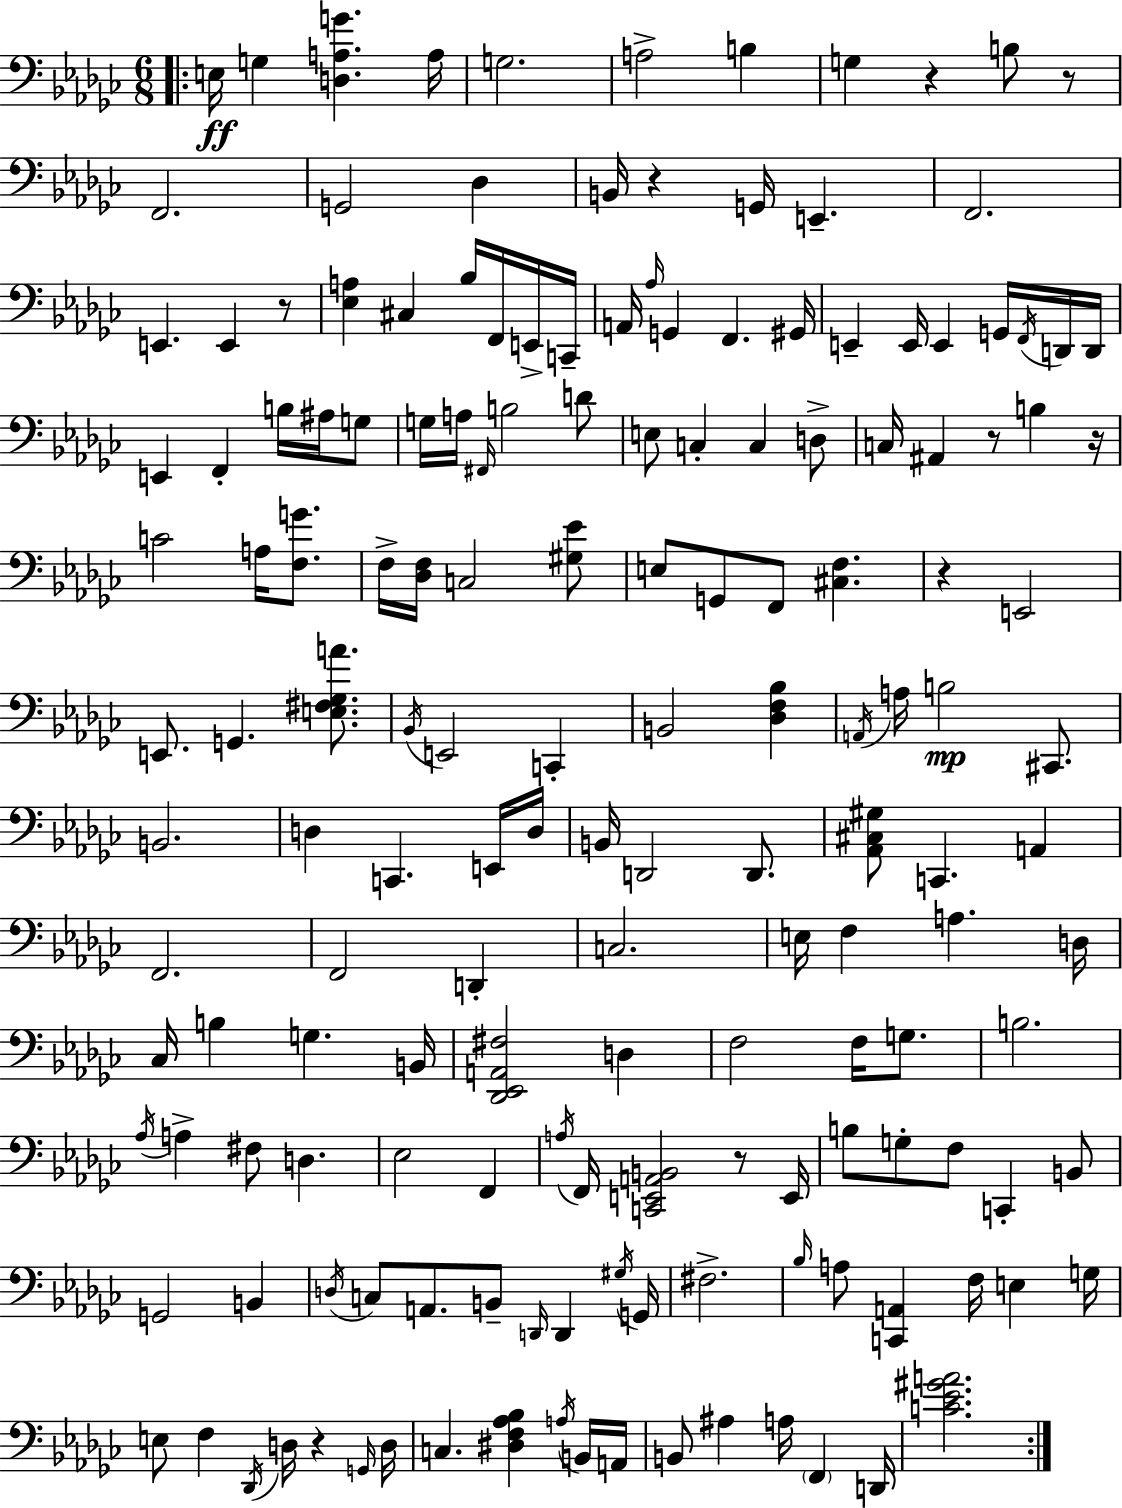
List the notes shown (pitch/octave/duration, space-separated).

E3/s G3/q [D3,A3,G4]/q. A3/s G3/h. A3/h B3/q G3/q R/q B3/e R/e F2/h. G2/h Db3/q B2/s R/q G2/s E2/q. F2/h. E2/q. E2/q R/e [Eb3,A3]/q C#3/q Bb3/s F2/s E2/s C2/s A2/s {Ab3/s} G2/q F2/q. G#2/s E2/q E2/s E2/q G2/s {F2/s} D2/s D2/s E2/q F2/q B3/s A#3/s G3/e G3/s A3/s {F#2/s} B3/h D4/e E3/e C3/q C3/q D3/e C3/s A#2/q R/e B3/q R/s C4/h A3/s [F3,G4]/e. F3/s [Db3,F3]/s C3/h [G#3,Eb4]/e E3/e G2/e F2/e [C#3,F3]/q. R/q E2/h E2/e. G2/q. [E3,F#3,Gb3,A4]/e. {Bb2/s} E2/h C2/q B2/h [Db3,F3,Bb3]/q {A2/s} A3/s B3/h C#2/e. B2/h. D3/q C2/q. E2/s D3/s B2/s D2/h D2/e. [Ab2,C#3,G#3]/e C2/q. A2/q F2/h. F2/h D2/q C3/h. E3/s F3/q A3/q. D3/s Cb3/s B3/q G3/q. B2/s [Db2,Eb2,A2,F#3]/h D3/q F3/h F3/s G3/e. B3/h. {Ab3/s} A3/q F#3/e D3/q. Eb3/h F2/q {A3/s} F2/s [C2,E2,A2,B2]/h R/e E2/s B3/e G3/e F3/e C2/q B2/e G2/h B2/q {D3/s} C3/e A2/e. B2/e {D2/s} D2/q {G#3/s} G2/s F#3/h. {Bb3/s} A3/e [C2,A2]/q F3/s E3/q G3/s E3/e F3/q {Db2/s} D3/s R/q {G2/s} D3/s C3/q. [D#3,F3,Ab3,Bb3]/q {A3/s} B2/s A2/s B2/e A#3/q A3/s F2/q D2/s [C4,Eb4,G#4,A4]/h.